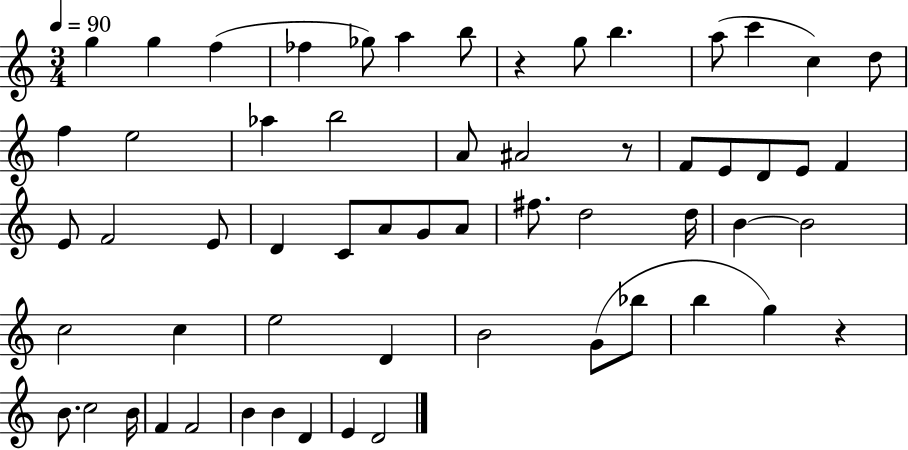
G5/q G5/q F5/q Fb5/q Gb5/e A5/q B5/e R/q G5/e B5/q. A5/e C6/q C5/q D5/e F5/q E5/h Ab5/q B5/h A4/e A#4/h R/e F4/e E4/e D4/e E4/e F4/q E4/e F4/h E4/e D4/q C4/e A4/e G4/e A4/e F#5/e. D5/h D5/s B4/q B4/h C5/h C5/q E5/h D4/q B4/h G4/e Bb5/e B5/q G5/q R/q B4/e. C5/h B4/s F4/q F4/h B4/q B4/q D4/q E4/q D4/h